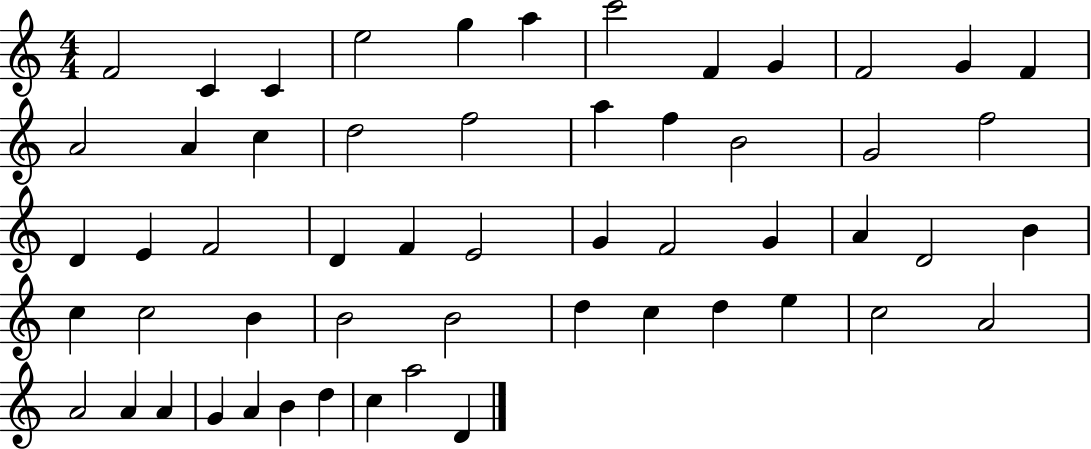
{
  \clef treble
  \numericTimeSignature
  \time 4/4
  \key c \major
  f'2 c'4 c'4 | e''2 g''4 a''4 | c'''2 f'4 g'4 | f'2 g'4 f'4 | \break a'2 a'4 c''4 | d''2 f''2 | a''4 f''4 b'2 | g'2 f''2 | \break d'4 e'4 f'2 | d'4 f'4 e'2 | g'4 f'2 g'4 | a'4 d'2 b'4 | \break c''4 c''2 b'4 | b'2 b'2 | d''4 c''4 d''4 e''4 | c''2 a'2 | \break a'2 a'4 a'4 | g'4 a'4 b'4 d''4 | c''4 a''2 d'4 | \bar "|."
}